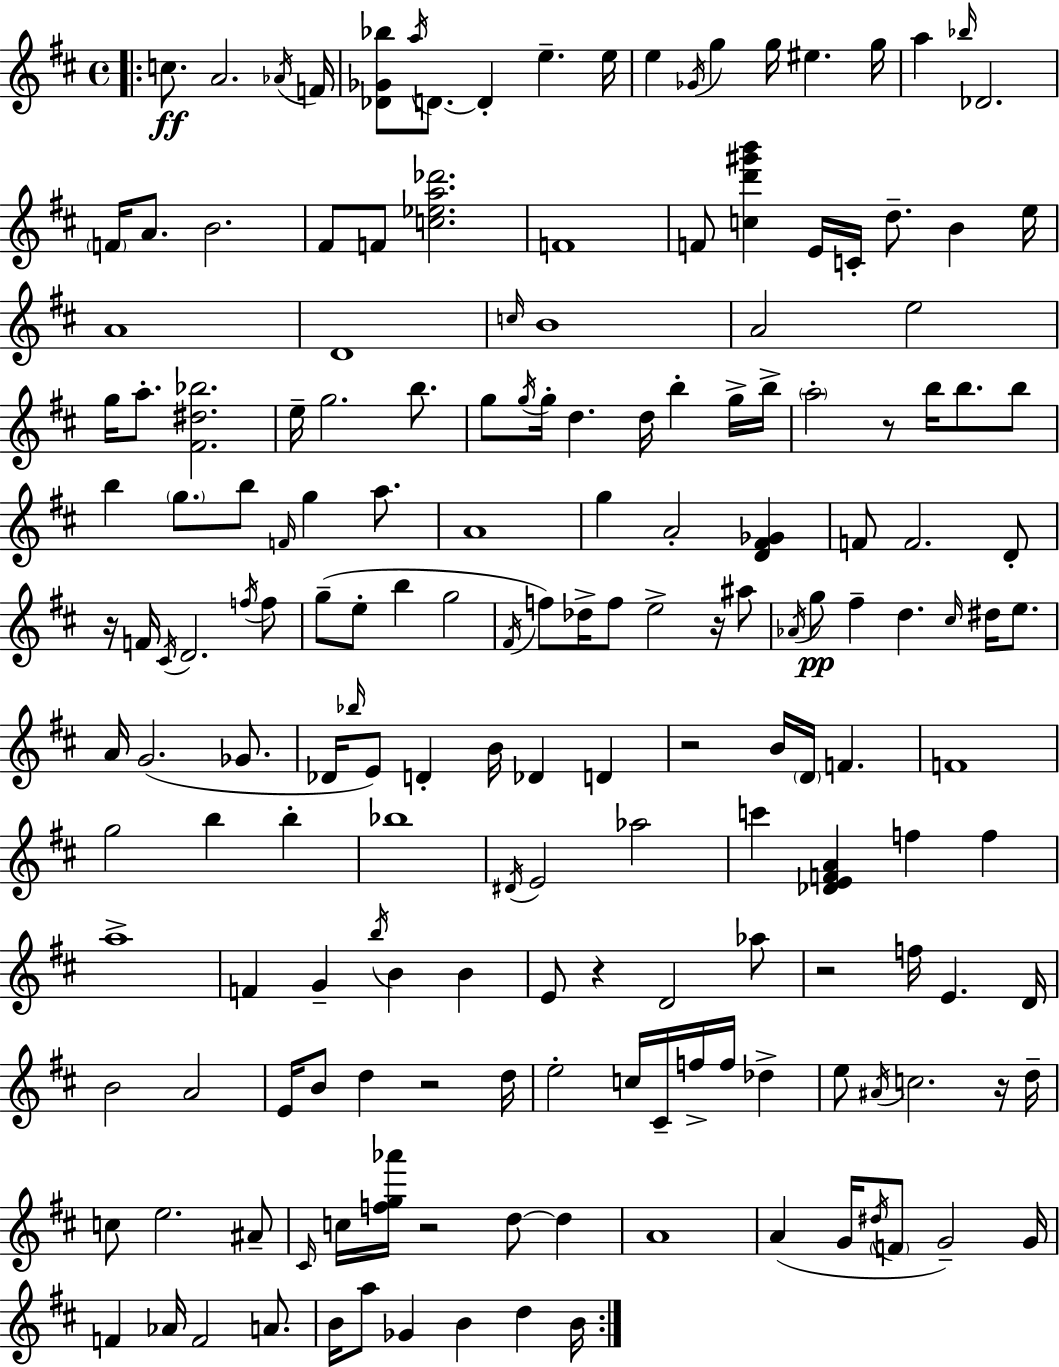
X:1
T:
M:C
L:1/8
K:D
|: !ff!=c3/2 A6 {/_A/2} =F/2 | [_D_G_b] {/a/2} =D3/2- .=D2 !tenuto!e3 e/2 | e2 {/_G/2} =g2 =g/2 ^e3 =g/2 | a2 {_b/2} _D6 |
=F/2 A3/2 B6 | F =F [=c_ea_d']6 | =F8 | =F [=cd'^g'b']2 E/2 .=C/2 !tenuto!d3/2 B2 e/2 |
A8 | D8 | {=c/2} B8 | A4 e4 |
g/2 .a3/2 [F^d_b]6 | !tenuto!e/2 g6 b3/2 | g {/g/2} .g/2 d3 d/2 .b2 !accent!g/2 !accent!b/2 | .a4 z b/2 b3/2 b |
b2 g3/2 b {=F/2} g2 a3/2 | A8 | g2 .A4 [DF_G]2 | =F =F6 .D |
z/2 =F/2 {/C/2} D6 {/=f/2} =f | (!tenuto!g .e b2 g4 | {/F/2} =f) !accent!_d/2 =f !accent!e4 z/2 ^a | {/_A/2} !pp!g !tenuto!f2 d3 {c/2} ^d/2 e3/2 |
A/2 (G6 _G3/2 | _D/2 {_b/2} E) .=D2 =B/2 _D2 =D2 | z4 B/2 D/2 =F3 | =F8 |
g4 b2 .b2 | _b8 | {/^D/2} E4 _a4 | =c'2 [_DE=FA]2 =f2 =f2 |
!accent!a8 | =F2 !tenuto!G2 {/b/2} B2 B2 | E z2 D4 _a | z4 =f/2 E3 D/2 |
B4 A4 | E/2 B d2 z4 d/2 | .e4 =c/2 !tenuto!^C/2 !accent!=f/2 =f/2 !accent!_d2 | e {/^A/2} =c6 z/2 !tenuto!d/2 |
=c e6 !tenuto!^A | {C/2} =c/2 [=fg_a']/2 z4 d- d2 | A8 | (A2 G/2 {/^d/2} =F !tenuto!G4) G/2 |
=F2 _A/2 =F4 =A3/2 | B/2 a _G2 B2 d2 B/2 :|